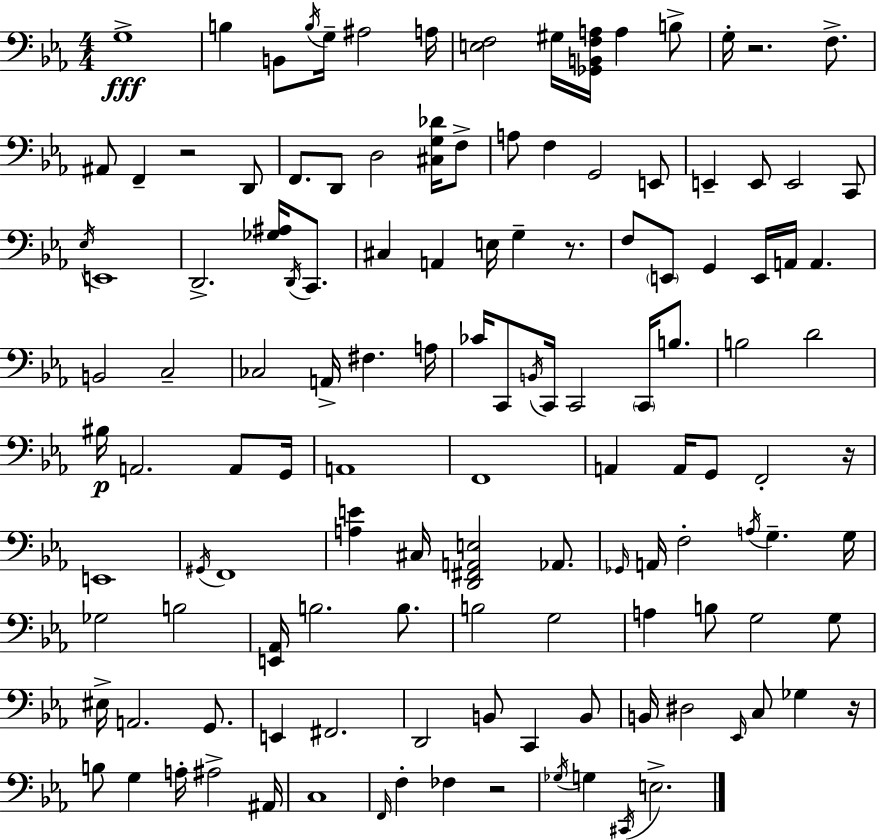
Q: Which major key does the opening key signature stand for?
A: Eb major